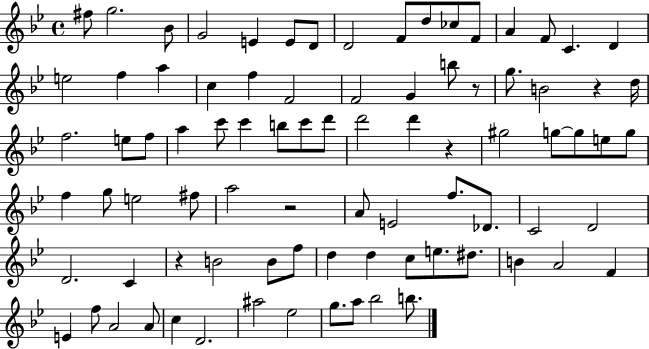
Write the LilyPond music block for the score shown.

{
  \clef treble
  \time 4/4
  \defaultTimeSignature
  \key bes \major
  fis''8 g''2. bes'8 | g'2 e'4 e'8 d'8 | d'2 f'8 d''8 ces''8 f'8 | a'4 f'8 c'4. d'4 | \break e''2 f''4 a''4 | c''4 f''4 f'2 | f'2 g'4 b''8 r8 | g''8. b'2 r4 d''16 | \break f''2. e''8 f''8 | a''4 c'''8 c'''4 b''8 c'''8 d'''8 | d'''2 d'''4 r4 | gis''2 g''8~ g''8 e''8 g''8 | \break f''4 g''8 e''2 fis''8 | a''2 r2 | a'8 e'2 f''8. des'8. | c'2 d'2 | \break d'2. c'4 | r4 b'2 b'8 f''8 | d''4 d''4 c''8 e''8. dis''8. | b'4 a'2 f'4 | \break e'4 f''8 a'2 a'8 | c''4 d'2. | ais''2 ees''2 | g''8. a''8 bes''2 b''8. | \break \bar "|."
}